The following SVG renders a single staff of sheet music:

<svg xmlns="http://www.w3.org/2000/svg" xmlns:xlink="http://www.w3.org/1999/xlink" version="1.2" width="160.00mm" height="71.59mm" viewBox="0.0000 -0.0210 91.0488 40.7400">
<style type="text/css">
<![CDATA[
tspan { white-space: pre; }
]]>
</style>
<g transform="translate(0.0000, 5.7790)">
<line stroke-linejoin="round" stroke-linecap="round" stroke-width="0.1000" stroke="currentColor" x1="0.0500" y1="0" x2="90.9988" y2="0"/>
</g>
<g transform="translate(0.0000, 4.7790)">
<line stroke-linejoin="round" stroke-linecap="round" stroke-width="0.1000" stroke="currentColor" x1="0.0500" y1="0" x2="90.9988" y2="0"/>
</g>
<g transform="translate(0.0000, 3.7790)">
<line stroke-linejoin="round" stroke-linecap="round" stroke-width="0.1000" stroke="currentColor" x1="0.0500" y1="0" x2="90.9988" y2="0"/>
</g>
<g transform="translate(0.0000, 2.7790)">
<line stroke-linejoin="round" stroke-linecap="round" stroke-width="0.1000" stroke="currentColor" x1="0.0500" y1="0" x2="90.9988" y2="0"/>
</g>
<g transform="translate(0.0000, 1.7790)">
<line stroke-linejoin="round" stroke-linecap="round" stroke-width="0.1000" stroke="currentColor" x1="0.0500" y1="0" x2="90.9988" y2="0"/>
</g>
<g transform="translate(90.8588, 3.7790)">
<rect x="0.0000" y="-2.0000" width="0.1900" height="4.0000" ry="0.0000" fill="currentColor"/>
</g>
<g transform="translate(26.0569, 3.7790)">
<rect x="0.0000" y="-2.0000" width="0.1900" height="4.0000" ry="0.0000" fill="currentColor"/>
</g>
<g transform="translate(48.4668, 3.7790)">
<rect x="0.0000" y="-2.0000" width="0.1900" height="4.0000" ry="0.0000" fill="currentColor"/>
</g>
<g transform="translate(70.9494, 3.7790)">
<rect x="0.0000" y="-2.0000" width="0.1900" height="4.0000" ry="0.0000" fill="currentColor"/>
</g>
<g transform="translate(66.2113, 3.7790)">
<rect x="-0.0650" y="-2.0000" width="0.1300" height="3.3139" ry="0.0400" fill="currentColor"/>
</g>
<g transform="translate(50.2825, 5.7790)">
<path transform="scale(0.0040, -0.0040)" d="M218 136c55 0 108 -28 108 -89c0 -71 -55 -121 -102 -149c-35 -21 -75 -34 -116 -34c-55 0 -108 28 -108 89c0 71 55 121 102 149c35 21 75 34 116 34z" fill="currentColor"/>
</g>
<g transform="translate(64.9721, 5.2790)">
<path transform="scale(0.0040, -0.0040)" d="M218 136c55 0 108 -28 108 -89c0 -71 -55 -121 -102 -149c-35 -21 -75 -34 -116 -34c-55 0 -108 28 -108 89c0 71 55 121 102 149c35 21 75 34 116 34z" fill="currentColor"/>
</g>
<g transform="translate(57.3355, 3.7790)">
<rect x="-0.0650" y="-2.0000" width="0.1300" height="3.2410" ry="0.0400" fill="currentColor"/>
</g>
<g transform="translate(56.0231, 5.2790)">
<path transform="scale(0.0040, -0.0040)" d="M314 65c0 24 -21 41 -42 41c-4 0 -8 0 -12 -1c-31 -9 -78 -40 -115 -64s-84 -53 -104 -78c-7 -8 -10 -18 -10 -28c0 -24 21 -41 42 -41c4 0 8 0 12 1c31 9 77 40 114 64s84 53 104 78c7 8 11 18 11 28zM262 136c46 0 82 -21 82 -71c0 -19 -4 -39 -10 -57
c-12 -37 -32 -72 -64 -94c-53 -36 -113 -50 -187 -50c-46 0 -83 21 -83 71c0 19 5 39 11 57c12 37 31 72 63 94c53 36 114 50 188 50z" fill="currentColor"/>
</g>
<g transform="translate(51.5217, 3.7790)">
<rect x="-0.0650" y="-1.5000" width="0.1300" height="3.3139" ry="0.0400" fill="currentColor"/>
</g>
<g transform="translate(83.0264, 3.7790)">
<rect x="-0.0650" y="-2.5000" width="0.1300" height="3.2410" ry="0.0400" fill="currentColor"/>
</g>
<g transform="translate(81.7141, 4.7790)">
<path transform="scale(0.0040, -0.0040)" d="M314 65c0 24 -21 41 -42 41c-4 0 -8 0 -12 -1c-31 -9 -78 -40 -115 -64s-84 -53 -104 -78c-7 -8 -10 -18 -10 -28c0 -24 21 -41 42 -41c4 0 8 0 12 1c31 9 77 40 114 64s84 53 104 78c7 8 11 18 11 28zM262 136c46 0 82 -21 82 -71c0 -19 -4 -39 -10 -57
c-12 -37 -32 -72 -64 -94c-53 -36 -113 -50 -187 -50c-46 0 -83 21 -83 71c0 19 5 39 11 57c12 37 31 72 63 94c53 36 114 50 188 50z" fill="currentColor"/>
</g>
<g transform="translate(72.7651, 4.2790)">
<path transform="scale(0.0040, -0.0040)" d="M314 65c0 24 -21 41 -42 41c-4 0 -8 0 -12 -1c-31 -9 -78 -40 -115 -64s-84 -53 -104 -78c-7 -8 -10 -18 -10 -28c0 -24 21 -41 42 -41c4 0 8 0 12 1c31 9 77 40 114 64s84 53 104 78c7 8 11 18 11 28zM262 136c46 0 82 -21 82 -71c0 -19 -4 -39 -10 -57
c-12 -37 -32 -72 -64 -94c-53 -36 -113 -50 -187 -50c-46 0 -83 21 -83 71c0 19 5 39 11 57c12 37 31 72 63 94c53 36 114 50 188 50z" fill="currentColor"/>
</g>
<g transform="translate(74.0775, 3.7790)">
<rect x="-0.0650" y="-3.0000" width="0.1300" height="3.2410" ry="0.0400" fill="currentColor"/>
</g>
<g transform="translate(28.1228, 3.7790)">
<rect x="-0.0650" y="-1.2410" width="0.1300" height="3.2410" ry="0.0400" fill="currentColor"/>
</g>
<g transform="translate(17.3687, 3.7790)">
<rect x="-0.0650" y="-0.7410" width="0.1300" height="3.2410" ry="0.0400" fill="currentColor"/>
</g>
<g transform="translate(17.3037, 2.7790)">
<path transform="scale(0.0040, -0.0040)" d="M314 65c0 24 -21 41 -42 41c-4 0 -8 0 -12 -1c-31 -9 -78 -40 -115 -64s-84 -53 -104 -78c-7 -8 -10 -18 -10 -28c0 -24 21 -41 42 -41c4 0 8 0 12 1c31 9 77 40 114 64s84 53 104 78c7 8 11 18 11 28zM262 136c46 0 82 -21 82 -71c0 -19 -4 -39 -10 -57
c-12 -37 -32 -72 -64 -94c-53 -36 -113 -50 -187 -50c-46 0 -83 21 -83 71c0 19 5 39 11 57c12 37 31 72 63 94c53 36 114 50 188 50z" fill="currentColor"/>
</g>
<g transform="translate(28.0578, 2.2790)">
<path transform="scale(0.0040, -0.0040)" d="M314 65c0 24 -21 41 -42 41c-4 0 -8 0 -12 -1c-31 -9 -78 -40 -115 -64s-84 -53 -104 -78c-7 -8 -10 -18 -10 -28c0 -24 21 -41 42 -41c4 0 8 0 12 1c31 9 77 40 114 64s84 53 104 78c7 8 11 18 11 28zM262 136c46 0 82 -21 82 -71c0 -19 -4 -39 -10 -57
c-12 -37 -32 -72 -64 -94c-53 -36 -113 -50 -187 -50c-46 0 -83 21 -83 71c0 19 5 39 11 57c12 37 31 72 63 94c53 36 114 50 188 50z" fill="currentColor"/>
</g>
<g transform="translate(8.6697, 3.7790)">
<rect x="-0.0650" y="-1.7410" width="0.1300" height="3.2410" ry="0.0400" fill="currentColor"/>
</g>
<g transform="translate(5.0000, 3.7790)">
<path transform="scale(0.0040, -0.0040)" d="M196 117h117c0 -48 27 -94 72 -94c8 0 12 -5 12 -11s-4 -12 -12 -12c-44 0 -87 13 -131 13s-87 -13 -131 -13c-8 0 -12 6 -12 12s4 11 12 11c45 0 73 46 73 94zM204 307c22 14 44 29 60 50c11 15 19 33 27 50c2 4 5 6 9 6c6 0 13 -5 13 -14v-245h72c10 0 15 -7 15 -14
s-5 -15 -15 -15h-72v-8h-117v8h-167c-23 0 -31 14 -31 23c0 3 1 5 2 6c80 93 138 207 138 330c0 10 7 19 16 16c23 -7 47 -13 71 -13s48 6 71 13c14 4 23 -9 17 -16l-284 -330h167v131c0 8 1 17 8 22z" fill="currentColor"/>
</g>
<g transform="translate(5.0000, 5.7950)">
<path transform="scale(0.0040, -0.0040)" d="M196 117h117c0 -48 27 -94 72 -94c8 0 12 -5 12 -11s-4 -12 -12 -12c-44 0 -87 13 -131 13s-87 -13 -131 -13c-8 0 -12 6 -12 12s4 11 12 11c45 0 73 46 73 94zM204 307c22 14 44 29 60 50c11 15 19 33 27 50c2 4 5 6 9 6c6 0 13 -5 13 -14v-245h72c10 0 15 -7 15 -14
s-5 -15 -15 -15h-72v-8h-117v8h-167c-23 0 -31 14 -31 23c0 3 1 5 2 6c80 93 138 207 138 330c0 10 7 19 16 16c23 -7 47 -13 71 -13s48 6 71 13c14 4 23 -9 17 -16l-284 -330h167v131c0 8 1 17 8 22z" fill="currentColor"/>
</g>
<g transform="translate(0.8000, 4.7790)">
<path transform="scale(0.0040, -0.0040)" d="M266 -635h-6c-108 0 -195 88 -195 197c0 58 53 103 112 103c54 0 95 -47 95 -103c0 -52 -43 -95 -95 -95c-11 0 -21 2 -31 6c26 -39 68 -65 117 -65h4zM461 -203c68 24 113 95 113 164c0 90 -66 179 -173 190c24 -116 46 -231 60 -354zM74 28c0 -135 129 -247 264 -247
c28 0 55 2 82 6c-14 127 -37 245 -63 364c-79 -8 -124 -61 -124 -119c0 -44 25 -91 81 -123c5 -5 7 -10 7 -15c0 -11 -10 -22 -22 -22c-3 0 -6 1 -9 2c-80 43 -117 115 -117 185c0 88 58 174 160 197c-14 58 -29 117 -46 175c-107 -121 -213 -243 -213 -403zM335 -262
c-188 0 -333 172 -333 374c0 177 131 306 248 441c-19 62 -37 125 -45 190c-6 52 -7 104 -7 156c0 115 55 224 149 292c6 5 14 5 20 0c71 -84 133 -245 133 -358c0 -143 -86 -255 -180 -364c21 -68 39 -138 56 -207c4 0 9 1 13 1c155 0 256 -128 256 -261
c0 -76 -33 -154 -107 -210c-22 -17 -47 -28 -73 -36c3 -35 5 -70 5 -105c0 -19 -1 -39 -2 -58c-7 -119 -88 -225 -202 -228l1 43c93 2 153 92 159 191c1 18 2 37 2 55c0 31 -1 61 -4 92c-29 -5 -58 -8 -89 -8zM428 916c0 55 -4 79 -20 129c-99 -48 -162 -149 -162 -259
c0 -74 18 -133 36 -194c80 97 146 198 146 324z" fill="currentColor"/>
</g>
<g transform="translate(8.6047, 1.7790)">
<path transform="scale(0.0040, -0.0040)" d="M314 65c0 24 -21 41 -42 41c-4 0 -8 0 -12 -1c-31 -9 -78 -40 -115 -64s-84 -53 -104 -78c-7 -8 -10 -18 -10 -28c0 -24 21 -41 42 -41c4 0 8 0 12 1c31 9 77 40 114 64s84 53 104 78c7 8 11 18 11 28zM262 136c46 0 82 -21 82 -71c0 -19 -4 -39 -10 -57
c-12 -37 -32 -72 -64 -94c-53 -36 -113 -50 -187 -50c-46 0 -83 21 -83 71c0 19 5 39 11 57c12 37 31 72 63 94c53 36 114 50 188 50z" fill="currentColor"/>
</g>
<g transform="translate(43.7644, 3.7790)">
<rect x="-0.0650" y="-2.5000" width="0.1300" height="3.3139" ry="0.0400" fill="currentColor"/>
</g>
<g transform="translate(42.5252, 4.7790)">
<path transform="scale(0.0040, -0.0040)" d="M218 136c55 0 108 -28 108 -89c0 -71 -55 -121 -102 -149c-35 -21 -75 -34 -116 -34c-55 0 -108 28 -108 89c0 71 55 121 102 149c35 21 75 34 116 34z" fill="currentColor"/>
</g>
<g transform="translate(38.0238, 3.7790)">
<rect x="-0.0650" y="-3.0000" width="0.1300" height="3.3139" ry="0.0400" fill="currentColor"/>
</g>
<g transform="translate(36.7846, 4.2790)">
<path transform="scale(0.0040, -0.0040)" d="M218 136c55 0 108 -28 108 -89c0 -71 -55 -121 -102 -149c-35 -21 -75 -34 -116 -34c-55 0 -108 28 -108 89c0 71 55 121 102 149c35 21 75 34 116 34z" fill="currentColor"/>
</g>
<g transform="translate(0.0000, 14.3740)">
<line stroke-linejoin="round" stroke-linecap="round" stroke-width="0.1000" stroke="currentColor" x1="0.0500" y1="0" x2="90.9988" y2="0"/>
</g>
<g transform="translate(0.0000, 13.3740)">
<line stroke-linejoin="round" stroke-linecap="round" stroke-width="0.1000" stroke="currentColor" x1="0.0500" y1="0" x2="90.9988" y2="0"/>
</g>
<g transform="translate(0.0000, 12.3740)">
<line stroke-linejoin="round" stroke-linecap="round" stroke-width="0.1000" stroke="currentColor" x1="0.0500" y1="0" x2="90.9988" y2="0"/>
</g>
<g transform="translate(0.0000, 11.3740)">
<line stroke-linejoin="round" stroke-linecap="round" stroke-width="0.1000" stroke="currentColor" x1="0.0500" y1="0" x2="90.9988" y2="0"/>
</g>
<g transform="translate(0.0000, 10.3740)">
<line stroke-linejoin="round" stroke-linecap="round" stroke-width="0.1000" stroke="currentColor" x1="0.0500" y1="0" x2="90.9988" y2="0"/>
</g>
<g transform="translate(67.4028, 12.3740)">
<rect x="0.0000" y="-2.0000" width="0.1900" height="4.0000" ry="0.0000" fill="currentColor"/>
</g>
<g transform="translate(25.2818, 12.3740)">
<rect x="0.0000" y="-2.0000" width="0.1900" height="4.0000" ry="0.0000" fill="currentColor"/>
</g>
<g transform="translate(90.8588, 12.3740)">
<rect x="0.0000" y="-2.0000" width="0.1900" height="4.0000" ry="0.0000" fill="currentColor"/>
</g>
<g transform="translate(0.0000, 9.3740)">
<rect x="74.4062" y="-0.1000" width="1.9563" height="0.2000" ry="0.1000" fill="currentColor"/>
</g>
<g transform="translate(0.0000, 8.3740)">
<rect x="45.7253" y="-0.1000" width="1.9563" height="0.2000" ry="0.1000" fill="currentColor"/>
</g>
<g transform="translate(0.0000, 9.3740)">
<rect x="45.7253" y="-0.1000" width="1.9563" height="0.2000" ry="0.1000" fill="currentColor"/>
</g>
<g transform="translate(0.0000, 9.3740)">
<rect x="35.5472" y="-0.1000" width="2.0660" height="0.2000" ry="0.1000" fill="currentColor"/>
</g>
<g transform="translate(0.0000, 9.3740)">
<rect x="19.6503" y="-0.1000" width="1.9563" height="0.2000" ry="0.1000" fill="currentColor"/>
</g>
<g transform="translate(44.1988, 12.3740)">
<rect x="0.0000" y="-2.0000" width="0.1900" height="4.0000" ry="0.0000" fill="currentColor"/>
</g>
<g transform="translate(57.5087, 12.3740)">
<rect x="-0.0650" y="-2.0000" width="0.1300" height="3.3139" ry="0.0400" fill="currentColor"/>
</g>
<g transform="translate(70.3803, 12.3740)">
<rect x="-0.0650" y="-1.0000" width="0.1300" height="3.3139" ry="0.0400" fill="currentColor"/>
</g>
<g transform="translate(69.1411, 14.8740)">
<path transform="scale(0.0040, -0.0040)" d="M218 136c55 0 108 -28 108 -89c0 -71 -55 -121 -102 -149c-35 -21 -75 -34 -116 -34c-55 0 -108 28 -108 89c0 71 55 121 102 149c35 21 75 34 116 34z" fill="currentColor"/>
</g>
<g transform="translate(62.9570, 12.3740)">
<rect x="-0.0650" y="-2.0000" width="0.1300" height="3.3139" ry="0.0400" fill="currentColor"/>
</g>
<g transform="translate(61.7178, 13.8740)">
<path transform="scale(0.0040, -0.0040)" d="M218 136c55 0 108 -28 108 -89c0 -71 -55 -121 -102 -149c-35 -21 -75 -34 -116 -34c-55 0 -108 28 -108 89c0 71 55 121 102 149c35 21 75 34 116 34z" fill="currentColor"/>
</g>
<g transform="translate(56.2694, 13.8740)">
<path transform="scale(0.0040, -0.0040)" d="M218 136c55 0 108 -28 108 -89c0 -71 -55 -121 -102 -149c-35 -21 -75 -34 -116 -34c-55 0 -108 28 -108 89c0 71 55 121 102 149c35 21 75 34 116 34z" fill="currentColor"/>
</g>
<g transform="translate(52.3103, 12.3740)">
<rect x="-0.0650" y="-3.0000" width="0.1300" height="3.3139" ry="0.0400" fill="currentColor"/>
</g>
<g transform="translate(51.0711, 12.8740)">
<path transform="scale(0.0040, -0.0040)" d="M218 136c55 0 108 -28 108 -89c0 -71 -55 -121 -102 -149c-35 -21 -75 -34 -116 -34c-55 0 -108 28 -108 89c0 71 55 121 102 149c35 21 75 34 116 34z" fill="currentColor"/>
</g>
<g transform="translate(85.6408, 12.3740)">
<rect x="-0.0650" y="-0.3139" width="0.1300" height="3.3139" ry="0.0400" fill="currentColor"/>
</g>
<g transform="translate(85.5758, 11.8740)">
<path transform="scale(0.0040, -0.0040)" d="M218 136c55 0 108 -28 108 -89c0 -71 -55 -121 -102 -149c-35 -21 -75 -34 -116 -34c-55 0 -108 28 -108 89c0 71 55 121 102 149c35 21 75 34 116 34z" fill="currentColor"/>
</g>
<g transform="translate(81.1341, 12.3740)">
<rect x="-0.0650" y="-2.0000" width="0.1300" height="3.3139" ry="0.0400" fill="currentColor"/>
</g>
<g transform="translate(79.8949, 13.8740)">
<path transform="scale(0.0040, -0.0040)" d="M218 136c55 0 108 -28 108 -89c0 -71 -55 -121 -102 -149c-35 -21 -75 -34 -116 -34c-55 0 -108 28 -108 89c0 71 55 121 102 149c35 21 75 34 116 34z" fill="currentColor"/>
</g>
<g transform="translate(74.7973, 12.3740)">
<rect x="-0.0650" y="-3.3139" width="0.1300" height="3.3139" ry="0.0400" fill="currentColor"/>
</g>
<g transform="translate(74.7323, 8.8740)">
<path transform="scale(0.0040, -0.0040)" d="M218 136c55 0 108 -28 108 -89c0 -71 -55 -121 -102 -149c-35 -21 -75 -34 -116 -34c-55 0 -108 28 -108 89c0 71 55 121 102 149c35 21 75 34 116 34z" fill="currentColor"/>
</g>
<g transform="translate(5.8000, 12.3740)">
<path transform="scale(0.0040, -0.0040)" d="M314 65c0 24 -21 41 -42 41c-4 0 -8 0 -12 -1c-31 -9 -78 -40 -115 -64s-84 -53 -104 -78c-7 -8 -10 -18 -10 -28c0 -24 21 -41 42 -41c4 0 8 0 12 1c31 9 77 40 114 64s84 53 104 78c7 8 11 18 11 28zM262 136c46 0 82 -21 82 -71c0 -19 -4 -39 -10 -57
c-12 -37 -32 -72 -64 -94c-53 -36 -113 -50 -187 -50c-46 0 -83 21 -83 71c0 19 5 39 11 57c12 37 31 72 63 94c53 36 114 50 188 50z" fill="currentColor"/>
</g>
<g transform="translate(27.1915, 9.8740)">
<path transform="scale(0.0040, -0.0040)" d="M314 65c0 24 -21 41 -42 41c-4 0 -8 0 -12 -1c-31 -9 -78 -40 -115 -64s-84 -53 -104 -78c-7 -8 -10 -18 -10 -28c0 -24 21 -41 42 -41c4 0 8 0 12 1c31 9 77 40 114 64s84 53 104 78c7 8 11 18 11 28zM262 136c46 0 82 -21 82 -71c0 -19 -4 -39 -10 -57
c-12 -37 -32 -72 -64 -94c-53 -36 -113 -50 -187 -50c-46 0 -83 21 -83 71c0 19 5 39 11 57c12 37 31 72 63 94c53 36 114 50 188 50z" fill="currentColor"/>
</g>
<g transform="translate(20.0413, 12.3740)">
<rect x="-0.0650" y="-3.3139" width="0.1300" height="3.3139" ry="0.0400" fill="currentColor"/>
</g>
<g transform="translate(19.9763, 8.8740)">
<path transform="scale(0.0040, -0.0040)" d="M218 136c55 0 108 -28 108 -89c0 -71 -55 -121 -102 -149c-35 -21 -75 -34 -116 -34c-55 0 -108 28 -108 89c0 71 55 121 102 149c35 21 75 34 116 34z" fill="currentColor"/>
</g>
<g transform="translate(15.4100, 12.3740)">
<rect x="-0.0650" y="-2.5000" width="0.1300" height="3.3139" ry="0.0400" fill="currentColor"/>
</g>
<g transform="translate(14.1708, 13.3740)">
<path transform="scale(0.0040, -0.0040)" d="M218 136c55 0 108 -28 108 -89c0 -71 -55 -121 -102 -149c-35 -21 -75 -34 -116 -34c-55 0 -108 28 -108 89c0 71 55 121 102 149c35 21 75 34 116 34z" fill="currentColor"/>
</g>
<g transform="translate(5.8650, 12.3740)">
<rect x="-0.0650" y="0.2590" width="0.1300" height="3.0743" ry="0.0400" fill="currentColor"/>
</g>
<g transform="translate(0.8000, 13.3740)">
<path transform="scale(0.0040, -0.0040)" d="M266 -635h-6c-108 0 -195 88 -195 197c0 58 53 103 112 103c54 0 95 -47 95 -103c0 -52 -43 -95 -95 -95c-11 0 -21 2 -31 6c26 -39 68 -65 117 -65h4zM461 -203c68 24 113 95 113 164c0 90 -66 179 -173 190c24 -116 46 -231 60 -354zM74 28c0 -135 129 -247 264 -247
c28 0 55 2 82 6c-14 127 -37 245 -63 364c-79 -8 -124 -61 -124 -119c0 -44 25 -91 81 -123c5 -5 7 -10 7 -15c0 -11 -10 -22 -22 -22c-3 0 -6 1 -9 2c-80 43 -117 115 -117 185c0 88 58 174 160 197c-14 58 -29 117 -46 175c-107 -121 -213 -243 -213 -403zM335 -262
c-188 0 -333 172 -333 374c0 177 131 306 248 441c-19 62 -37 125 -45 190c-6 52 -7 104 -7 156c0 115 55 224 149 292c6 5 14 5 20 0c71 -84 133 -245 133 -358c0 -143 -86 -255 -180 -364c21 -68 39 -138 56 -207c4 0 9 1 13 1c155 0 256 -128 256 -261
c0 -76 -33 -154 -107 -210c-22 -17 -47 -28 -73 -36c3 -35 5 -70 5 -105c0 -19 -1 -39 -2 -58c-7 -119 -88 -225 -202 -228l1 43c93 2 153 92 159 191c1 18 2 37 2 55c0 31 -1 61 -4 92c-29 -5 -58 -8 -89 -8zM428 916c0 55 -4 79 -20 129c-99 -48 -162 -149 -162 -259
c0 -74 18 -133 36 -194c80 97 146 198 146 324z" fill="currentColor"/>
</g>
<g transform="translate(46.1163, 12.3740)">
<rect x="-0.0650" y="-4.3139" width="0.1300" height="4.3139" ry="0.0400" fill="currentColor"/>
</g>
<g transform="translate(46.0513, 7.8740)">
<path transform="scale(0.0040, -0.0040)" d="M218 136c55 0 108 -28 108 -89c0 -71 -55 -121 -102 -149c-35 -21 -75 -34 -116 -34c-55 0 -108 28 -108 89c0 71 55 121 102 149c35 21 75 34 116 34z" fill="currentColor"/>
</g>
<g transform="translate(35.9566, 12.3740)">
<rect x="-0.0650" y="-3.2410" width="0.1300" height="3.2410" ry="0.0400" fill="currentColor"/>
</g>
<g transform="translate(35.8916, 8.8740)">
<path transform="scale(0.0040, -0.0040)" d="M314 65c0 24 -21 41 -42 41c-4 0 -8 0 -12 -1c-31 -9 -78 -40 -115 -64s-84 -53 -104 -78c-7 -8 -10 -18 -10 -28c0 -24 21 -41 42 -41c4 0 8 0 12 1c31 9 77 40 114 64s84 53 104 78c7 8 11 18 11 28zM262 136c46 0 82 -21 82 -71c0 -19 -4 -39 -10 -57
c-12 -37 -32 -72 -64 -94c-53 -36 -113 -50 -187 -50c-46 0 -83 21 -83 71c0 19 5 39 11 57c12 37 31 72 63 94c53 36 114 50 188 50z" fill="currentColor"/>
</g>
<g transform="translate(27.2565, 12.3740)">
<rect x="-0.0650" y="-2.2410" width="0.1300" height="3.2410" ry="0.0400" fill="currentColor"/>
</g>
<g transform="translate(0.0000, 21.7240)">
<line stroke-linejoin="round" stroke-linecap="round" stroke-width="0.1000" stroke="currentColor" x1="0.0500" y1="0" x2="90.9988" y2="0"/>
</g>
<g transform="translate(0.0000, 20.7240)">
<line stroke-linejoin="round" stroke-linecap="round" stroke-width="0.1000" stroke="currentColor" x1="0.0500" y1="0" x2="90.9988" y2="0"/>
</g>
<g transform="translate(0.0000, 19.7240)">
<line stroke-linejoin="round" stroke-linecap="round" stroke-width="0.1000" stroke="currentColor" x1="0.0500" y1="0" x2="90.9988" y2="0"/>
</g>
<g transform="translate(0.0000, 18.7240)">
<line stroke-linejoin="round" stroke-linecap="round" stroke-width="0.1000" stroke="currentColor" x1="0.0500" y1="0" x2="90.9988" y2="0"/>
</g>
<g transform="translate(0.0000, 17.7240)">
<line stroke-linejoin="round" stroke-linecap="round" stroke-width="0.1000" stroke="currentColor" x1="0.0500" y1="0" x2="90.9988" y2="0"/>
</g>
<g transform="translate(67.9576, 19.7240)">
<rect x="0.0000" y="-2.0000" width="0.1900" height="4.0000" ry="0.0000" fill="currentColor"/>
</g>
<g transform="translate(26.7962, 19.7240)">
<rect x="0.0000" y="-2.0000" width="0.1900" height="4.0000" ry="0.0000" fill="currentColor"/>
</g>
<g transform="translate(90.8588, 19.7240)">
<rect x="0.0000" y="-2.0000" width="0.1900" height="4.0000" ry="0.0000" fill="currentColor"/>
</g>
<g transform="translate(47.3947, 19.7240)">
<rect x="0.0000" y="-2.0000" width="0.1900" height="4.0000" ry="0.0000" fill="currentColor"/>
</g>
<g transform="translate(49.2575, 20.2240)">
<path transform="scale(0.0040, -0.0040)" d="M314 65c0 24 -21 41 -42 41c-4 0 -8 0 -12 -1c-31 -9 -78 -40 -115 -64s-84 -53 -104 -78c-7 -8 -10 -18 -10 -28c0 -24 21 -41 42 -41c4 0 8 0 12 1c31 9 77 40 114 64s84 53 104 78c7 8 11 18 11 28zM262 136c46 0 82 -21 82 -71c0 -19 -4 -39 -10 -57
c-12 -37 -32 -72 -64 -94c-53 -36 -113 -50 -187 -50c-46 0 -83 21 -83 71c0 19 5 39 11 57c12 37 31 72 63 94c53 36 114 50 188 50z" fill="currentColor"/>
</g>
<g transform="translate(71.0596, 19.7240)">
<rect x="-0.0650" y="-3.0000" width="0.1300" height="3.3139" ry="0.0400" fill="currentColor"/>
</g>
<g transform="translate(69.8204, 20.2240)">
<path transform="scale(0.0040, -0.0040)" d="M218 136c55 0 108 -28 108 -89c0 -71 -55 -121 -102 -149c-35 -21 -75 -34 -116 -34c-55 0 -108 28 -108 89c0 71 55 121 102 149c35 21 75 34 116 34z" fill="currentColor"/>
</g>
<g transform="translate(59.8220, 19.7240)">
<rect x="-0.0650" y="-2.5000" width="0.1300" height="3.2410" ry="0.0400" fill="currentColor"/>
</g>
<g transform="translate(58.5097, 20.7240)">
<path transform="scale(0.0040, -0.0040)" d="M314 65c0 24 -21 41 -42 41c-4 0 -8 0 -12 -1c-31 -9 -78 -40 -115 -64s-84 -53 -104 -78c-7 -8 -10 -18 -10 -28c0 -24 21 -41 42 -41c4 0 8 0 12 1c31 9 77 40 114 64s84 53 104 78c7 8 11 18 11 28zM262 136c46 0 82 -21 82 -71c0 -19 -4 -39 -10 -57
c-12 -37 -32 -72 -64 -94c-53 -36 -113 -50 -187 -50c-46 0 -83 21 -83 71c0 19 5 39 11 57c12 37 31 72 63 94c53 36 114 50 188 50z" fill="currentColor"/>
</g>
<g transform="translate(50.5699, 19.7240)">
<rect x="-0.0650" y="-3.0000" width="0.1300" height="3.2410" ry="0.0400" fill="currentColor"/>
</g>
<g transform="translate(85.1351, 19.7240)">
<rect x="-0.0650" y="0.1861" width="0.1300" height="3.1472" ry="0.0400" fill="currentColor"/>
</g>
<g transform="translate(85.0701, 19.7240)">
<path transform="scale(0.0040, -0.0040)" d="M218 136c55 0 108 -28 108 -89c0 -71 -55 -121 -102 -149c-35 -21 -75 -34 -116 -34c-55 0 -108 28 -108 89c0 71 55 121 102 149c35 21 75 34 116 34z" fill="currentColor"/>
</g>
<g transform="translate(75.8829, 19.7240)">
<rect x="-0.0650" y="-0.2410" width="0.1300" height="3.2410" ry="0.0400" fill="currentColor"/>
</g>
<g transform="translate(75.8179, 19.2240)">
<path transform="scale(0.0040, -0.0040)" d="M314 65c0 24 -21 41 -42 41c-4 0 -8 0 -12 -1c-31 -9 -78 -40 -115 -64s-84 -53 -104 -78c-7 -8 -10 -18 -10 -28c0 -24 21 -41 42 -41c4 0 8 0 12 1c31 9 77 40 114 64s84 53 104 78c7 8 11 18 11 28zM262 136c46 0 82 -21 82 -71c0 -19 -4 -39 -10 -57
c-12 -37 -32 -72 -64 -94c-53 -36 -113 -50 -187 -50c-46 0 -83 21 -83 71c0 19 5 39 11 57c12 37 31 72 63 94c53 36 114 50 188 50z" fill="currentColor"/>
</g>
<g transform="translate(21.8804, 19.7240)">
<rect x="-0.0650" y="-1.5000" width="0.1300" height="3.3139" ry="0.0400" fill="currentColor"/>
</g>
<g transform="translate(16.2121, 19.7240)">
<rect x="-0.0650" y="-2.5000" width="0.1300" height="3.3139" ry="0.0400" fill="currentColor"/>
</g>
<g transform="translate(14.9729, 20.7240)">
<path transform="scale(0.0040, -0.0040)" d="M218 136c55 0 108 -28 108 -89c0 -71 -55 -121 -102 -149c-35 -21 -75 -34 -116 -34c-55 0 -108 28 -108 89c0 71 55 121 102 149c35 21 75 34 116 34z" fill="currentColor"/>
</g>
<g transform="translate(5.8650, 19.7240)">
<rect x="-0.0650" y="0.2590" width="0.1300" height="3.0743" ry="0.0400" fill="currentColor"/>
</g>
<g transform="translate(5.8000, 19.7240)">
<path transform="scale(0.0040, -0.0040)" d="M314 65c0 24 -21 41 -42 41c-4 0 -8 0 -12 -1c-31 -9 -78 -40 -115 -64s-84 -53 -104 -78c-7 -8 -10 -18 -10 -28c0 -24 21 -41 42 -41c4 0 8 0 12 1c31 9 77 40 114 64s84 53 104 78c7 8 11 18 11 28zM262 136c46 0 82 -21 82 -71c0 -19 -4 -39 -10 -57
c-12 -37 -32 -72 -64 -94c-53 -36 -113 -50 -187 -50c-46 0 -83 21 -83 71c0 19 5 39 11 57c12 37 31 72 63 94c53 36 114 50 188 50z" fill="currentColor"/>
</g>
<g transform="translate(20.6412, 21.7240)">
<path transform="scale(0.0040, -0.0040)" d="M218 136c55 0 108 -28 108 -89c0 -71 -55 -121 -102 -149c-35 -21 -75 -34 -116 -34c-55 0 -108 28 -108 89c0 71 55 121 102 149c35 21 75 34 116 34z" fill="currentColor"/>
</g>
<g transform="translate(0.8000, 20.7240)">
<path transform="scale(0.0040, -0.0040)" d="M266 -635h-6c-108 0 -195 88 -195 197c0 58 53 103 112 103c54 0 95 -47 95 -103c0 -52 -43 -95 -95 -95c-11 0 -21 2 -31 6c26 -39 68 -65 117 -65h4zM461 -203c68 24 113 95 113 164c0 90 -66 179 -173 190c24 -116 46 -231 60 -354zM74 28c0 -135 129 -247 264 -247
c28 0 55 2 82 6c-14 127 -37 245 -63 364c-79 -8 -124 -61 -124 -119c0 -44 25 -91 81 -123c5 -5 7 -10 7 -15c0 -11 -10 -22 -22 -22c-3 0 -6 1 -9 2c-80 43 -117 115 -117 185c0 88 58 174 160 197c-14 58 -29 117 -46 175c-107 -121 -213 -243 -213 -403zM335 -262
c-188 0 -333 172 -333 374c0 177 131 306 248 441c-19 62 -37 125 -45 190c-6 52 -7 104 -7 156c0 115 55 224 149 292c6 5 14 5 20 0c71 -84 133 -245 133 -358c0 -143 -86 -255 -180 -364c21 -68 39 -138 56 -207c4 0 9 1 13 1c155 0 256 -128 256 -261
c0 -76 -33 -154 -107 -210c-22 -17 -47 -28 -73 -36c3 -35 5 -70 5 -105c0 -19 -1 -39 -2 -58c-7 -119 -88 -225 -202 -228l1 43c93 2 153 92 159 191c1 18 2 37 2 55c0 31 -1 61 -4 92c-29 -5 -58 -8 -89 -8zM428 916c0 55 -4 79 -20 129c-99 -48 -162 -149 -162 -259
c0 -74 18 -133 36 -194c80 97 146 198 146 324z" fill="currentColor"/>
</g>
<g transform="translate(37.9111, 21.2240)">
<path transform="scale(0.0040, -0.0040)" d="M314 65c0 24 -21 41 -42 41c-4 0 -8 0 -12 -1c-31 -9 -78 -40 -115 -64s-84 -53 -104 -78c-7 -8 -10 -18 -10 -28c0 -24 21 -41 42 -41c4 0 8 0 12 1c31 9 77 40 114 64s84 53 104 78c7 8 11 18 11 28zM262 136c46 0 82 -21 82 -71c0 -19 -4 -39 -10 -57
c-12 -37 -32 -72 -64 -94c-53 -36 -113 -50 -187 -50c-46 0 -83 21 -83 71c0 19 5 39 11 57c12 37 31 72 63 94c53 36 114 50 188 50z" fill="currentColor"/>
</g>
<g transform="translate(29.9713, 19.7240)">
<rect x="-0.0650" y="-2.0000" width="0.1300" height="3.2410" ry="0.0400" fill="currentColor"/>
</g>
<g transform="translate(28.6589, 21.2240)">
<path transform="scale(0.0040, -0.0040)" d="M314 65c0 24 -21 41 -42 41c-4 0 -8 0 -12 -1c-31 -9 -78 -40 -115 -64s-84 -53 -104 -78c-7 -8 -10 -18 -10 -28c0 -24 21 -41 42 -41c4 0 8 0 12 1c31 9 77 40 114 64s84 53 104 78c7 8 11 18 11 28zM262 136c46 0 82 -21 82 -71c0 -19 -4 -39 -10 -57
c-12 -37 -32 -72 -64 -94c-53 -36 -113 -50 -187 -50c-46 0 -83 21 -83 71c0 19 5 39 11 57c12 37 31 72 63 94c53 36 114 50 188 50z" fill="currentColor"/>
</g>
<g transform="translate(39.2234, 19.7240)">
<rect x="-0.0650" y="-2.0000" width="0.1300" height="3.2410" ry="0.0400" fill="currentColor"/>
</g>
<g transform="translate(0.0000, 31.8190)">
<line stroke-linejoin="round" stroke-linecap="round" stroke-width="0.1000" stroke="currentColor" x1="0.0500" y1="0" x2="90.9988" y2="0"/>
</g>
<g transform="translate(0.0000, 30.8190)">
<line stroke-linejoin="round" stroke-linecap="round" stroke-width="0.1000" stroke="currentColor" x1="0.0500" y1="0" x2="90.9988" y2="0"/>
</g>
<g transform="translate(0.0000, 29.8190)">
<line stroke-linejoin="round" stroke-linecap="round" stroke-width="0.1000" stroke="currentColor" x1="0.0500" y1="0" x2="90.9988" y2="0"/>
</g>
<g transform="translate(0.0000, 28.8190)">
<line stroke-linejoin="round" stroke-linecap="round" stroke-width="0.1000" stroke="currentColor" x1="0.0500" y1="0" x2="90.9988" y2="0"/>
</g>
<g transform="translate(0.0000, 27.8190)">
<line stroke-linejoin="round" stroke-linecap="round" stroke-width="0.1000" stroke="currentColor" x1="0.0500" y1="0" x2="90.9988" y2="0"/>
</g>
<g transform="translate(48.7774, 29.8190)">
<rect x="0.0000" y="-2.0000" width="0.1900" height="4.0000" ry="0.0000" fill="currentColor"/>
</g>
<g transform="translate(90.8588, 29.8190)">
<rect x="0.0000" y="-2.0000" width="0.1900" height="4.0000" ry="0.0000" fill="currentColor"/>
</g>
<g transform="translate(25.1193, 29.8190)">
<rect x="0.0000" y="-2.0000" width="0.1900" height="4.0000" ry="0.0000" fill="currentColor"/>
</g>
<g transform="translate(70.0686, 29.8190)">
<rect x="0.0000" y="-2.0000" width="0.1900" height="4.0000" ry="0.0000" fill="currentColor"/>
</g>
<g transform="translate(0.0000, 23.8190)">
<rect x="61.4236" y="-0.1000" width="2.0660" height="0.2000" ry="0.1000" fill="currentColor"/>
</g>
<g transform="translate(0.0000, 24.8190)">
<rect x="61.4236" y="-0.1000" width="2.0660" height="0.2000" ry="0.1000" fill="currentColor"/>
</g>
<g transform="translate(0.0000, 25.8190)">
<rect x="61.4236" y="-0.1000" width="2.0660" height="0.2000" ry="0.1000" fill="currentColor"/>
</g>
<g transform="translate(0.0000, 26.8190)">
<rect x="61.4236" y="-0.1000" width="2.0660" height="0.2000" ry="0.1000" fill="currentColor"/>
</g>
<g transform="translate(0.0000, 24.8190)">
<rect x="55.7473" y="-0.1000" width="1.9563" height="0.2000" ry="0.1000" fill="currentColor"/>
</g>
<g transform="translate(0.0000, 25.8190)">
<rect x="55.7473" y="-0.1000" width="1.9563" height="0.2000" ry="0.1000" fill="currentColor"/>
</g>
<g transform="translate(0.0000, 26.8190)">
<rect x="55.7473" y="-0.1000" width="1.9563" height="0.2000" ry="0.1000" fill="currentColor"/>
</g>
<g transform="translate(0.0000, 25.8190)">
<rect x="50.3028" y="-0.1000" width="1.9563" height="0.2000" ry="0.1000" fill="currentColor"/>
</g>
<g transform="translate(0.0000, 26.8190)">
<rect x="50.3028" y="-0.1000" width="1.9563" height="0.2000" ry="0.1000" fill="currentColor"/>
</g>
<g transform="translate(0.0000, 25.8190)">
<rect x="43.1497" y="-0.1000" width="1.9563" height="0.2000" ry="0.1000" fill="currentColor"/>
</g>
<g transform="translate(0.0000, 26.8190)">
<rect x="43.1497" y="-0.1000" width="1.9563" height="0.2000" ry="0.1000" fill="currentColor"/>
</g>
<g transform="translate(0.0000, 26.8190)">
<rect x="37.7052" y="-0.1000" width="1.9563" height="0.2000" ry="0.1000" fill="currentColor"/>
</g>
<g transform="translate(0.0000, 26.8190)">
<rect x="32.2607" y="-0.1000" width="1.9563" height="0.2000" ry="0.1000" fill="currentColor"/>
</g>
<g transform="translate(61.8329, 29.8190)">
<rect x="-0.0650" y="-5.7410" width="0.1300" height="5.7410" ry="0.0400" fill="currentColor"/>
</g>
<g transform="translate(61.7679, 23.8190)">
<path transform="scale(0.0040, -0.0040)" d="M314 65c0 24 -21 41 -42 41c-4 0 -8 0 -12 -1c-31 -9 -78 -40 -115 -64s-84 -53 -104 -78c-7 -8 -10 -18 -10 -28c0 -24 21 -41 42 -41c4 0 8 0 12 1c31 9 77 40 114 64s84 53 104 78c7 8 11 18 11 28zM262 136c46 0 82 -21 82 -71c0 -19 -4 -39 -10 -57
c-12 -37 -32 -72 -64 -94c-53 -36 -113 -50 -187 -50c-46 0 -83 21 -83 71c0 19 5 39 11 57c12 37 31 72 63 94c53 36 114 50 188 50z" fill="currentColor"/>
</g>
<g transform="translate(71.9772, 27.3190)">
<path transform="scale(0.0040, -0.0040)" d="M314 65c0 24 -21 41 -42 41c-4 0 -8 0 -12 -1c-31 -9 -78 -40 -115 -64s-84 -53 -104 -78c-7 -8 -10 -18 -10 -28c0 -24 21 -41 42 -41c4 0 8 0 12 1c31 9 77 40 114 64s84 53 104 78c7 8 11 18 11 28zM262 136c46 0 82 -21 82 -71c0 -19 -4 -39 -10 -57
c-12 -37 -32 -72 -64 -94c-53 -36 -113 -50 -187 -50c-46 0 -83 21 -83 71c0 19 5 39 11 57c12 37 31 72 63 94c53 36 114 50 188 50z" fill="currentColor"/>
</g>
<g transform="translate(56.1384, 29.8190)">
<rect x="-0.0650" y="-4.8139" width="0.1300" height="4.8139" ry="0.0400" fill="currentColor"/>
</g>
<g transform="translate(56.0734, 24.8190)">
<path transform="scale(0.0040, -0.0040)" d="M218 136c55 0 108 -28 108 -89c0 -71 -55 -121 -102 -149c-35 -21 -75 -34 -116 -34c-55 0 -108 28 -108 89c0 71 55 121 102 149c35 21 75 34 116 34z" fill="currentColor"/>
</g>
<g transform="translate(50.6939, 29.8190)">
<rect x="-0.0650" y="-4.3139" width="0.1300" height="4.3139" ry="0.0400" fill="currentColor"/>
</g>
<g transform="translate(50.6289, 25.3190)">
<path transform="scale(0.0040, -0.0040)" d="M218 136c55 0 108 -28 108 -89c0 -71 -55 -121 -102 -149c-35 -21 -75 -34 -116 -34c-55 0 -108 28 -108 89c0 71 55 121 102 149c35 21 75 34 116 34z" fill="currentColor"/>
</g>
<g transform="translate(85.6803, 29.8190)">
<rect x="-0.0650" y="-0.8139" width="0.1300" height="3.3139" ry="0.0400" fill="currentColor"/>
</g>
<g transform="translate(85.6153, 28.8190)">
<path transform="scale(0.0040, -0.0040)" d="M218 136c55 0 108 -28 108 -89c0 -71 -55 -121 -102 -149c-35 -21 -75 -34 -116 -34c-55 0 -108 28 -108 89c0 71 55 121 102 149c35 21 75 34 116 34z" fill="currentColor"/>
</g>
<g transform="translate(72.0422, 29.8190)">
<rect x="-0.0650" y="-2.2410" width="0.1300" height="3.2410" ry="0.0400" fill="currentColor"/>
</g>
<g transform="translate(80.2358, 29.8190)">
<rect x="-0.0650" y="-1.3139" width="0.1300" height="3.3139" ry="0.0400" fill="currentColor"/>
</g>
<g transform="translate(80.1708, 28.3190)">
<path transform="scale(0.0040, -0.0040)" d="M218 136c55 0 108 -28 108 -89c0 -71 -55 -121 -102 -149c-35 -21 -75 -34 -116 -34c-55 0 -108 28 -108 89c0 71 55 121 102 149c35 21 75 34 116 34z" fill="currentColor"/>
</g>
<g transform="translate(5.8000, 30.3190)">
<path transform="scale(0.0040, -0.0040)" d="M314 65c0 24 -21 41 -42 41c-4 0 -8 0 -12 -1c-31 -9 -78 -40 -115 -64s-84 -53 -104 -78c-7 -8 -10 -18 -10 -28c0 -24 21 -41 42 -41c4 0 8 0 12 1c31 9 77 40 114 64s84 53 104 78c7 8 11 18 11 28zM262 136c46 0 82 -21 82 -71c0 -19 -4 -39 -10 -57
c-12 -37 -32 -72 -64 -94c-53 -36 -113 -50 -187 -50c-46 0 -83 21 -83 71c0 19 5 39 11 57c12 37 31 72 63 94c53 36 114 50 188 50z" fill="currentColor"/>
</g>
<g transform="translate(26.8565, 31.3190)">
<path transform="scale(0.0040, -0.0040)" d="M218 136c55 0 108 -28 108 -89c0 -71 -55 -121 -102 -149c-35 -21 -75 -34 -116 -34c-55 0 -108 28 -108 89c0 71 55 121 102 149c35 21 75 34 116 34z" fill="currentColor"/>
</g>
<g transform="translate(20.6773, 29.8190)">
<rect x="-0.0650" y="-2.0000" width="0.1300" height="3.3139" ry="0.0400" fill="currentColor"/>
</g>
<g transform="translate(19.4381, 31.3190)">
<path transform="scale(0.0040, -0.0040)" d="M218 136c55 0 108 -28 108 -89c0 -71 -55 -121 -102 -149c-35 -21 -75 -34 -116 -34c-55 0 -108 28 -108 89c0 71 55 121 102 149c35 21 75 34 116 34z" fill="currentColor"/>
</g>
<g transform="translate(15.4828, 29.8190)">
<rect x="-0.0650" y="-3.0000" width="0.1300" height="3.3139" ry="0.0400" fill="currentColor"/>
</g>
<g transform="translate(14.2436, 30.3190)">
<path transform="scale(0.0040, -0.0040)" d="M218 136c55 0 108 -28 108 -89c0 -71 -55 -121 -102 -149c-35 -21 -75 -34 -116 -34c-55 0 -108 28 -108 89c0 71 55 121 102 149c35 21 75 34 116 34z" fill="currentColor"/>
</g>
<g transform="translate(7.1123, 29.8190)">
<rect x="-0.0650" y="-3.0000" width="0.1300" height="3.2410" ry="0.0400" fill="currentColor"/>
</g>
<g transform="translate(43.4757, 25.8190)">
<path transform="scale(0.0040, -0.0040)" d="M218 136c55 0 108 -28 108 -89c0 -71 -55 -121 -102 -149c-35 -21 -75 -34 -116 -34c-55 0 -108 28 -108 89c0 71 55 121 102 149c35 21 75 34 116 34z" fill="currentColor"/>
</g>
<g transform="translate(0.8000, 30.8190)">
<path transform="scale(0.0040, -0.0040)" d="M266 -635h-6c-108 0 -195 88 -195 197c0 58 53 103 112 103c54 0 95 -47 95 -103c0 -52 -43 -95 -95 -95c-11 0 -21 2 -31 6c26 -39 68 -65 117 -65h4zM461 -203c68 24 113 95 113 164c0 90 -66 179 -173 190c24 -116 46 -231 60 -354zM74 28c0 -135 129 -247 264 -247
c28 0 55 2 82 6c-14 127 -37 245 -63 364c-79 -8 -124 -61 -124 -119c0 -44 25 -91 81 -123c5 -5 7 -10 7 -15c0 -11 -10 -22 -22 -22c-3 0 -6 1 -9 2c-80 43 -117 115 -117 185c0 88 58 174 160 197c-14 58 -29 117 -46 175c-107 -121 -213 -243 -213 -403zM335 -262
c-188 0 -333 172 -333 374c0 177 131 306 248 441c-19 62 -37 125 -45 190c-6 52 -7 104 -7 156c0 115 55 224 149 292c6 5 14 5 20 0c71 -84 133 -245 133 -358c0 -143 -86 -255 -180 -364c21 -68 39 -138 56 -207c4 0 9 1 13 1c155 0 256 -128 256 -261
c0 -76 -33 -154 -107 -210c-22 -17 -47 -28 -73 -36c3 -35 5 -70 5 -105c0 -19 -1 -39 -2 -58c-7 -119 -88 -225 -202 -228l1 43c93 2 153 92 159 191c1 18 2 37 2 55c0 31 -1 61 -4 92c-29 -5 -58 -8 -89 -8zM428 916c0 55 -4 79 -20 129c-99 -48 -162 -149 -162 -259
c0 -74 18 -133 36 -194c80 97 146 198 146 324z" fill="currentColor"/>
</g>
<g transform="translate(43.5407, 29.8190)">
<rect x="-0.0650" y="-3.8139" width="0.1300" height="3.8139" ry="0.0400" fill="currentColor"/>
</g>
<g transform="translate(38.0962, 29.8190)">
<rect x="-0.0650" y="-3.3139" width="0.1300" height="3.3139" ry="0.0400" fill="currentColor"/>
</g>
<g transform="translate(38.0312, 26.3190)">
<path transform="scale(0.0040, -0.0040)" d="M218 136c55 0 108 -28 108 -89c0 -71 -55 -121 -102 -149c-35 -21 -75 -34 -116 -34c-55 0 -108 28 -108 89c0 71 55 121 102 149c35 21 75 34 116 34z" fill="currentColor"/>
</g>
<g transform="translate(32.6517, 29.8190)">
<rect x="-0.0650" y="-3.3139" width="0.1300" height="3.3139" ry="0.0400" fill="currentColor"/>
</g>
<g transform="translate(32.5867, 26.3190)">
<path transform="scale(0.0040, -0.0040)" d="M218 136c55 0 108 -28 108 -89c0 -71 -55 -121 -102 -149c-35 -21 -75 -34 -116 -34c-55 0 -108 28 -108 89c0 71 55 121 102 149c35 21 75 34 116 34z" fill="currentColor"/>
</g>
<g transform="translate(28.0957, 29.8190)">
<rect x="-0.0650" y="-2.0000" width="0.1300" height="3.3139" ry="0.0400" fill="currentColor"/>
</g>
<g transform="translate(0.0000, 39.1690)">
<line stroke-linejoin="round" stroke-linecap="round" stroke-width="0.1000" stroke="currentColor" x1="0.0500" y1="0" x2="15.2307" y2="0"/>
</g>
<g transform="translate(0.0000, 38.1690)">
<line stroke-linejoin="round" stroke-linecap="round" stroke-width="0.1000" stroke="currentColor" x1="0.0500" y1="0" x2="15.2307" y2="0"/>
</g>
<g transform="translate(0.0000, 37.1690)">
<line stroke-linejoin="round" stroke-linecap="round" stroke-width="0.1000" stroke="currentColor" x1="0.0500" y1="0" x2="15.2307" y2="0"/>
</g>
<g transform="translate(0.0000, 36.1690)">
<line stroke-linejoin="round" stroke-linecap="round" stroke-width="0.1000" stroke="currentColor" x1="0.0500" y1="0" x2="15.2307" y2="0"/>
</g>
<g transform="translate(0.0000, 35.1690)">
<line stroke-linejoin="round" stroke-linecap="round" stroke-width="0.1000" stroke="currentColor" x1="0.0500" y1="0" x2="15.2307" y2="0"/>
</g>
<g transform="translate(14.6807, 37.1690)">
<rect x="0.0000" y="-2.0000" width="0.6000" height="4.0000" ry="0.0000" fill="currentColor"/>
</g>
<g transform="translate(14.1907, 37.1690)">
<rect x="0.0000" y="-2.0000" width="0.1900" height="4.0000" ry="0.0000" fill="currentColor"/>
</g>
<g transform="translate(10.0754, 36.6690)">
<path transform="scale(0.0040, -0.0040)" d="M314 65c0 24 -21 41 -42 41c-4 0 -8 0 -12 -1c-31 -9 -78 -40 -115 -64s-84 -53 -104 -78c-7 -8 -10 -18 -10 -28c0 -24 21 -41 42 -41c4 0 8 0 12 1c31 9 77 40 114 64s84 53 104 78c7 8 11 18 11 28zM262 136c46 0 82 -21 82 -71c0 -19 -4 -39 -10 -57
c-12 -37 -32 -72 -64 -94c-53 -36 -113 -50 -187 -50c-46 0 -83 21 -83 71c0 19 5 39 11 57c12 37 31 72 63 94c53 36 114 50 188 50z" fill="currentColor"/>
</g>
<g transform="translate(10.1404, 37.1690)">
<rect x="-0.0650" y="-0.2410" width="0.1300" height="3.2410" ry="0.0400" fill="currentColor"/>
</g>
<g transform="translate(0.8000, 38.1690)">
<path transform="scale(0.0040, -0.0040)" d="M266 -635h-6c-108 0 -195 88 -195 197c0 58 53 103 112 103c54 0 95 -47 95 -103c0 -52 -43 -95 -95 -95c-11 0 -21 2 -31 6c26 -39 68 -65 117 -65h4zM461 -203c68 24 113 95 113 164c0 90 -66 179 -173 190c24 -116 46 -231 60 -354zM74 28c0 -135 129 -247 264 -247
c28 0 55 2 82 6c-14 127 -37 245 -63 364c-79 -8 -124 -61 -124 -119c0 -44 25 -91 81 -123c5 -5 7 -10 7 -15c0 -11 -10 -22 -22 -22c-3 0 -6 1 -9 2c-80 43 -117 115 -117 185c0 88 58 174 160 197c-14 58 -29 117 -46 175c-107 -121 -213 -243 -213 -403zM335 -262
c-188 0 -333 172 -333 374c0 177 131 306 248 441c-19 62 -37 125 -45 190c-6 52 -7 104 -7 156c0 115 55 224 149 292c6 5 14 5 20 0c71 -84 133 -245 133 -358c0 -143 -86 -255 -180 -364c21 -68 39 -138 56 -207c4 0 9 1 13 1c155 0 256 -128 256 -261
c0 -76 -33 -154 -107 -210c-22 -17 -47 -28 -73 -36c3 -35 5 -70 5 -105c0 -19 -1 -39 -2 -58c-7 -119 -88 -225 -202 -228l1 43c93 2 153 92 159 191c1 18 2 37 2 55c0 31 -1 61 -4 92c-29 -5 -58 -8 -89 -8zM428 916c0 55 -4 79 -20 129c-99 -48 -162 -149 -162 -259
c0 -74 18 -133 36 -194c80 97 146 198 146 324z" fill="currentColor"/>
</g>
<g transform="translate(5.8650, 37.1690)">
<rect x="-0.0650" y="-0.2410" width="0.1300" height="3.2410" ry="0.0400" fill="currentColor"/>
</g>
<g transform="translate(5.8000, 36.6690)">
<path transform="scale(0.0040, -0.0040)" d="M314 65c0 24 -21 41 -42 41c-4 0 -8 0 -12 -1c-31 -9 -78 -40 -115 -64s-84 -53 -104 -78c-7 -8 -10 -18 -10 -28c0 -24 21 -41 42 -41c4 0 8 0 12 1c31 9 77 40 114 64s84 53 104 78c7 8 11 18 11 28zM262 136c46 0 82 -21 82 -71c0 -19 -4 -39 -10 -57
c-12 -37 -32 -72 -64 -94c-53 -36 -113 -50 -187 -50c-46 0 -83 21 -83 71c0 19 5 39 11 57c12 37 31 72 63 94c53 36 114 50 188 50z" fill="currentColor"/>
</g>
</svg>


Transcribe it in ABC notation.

X:1
T:
M:4/4
L:1/8
K:C
f4 d4 | e4 A2 G2 | E2 F4 F2 | A4 G4 |
B4 G2 b2 | g4 b4 | d'2 A2 F2 F2 | D2 b2 F2 c2 |
B4 G2 E2 | F4 F4 | A4 G4 | A2 c4 B2 |
A4 A2 F2 | F2 b2 b2 c'2 | d'2 e'2 g'4 | g4 e2 d2 |
c4 c4 |]